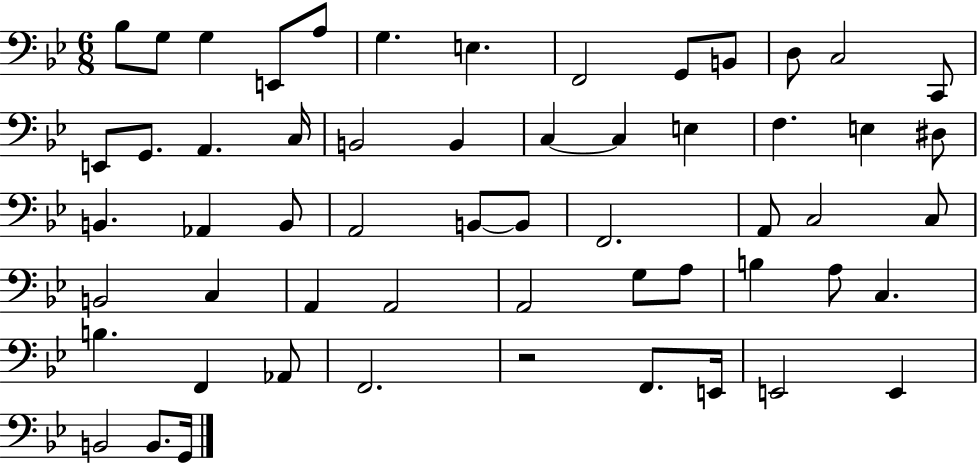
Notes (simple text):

Bb3/e G3/e G3/q E2/e A3/e G3/q. E3/q. F2/h G2/e B2/e D3/e C3/h C2/e E2/e G2/e. A2/q. C3/s B2/h B2/q C3/q C3/q E3/q F3/q. E3/q D#3/e B2/q. Ab2/q B2/e A2/h B2/e B2/e F2/h. A2/e C3/h C3/e B2/h C3/q A2/q A2/h A2/h G3/e A3/e B3/q A3/e C3/q. B3/q. F2/q Ab2/e F2/h. R/h F2/e. E2/s E2/h E2/q B2/h B2/e. G2/s